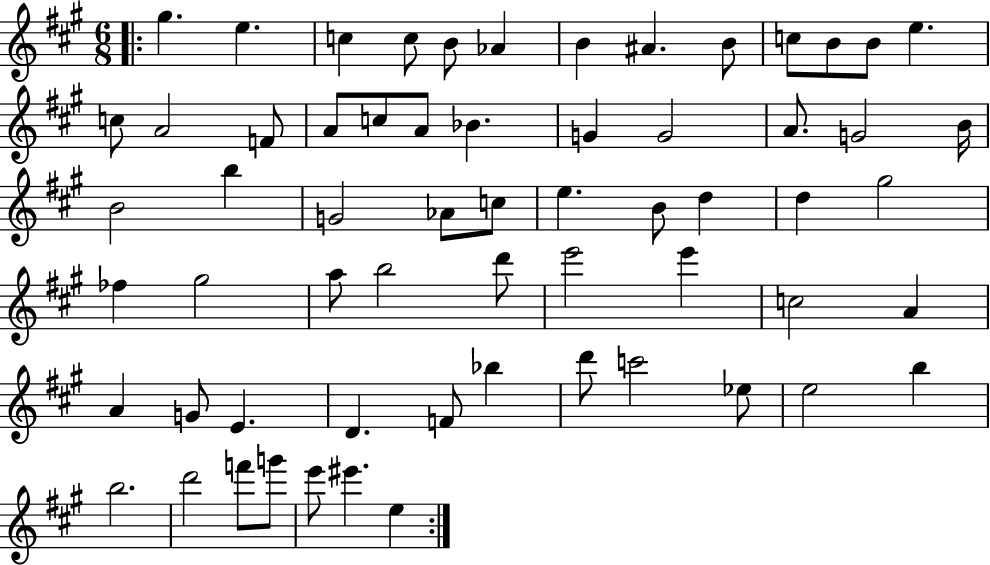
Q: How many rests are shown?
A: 0